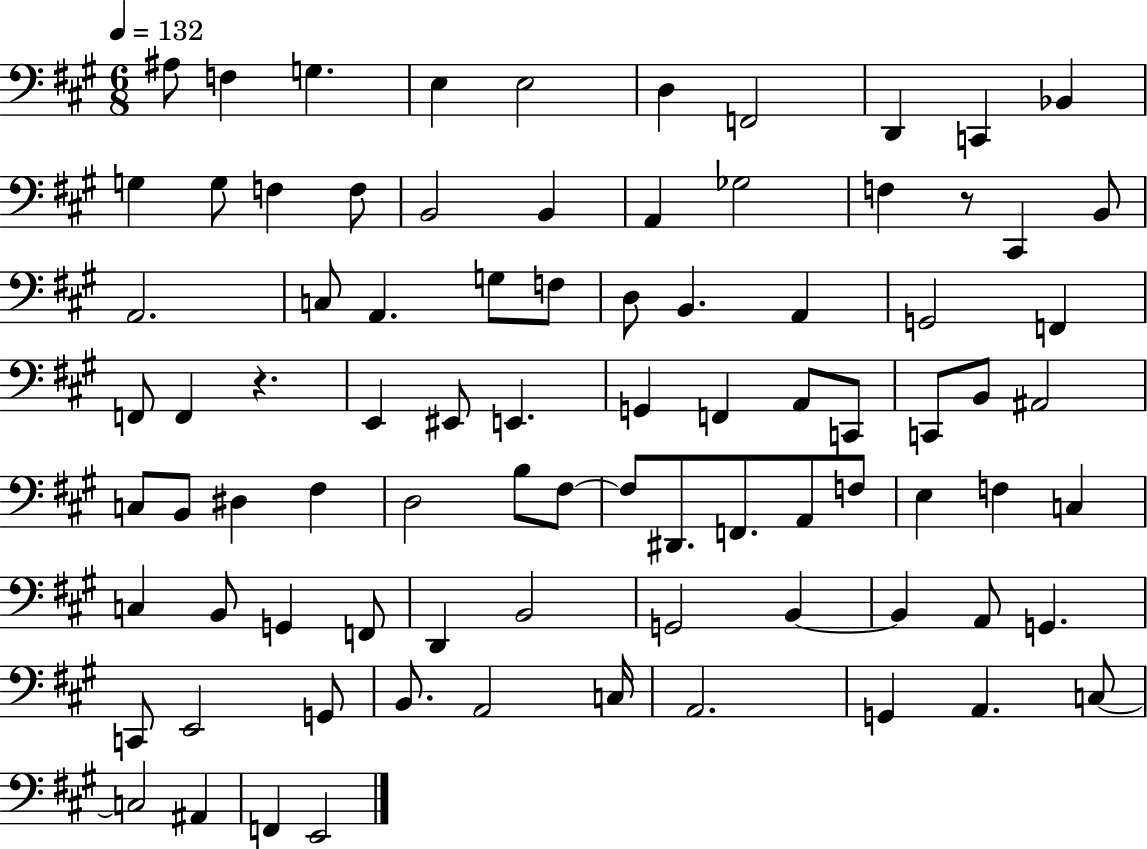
{
  \clef bass
  \numericTimeSignature
  \time 6/8
  \key a \major
  \tempo 4 = 132
  ais8 f4 g4. | e4 e2 | d4 f,2 | d,4 c,4 bes,4 | \break g4 g8 f4 f8 | b,2 b,4 | a,4 ges2 | f4 r8 cis,4 b,8 | \break a,2. | c8 a,4. g8 f8 | d8 b,4. a,4 | g,2 f,4 | \break f,8 f,4 r4. | e,4 eis,8 e,4. | g,4 f,4 a,8 c,8 | c,8 b,8 ais,2 | \break c8 b,8 dis4 fis4 | d2 b8 fis8~ | fis8 dis,8. f,8. a,8 f8 | e4 f4 c4 | \break c4 b,8 g,4 f,8 | d,4 b,2 | g,2 b,4~ | b,4 a,8 g,4. | \break c,8 e,2 g,8 | b,8. a,2 c16 | a,2. | g,4 a,4. c8~ | \break c2 ais,4 | f,4 e,2 | \bar "|."
}